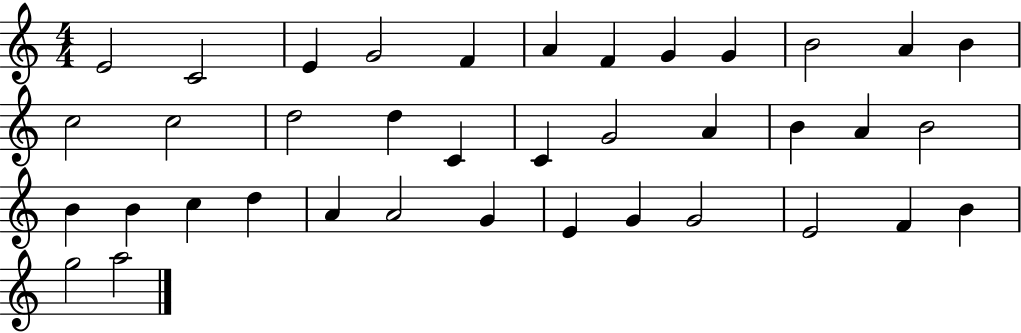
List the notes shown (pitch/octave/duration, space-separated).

E4/h C4/h E4/q G4/h F4/q A4/q F4/q G4/q G4/q B4/h A4/q B4/q C5/h C5/h D5/h D5/q C4/q C4/q G4/h A4/q B4/q A4/q B4/h B4/q B4/q C5/q D5/q A4/q A4/h G4/q E4/q G4/q G4/h E4/h F4/q B4/q G5/h A5/h